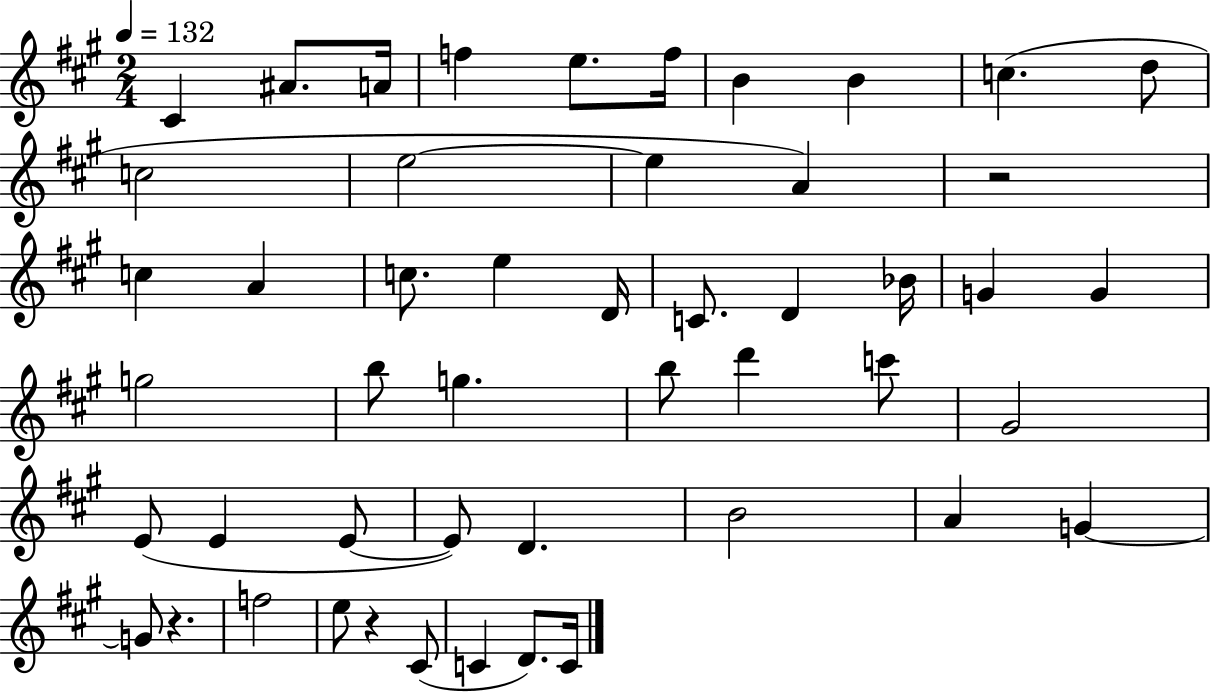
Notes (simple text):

C#4/q A#4/e. A4/s F5/q E5/e. F5/s B4/q B4/q C5/q. D5/e C5/h E5/h E5/q A4/q R/h C5/q A4/q C5/e. E5/q D4/s C4/e. D4/q Bb4/s G4/q G4/q G5/h B5/e G5/q. B5/e D6/q C6/e G#4/h E4/e E4/q E4/e E4/e D4/q. B4/h A4/q G4/q G4/e R/q. F5/h E5/e R/q C#4/e C4/q D4/e. C4/s